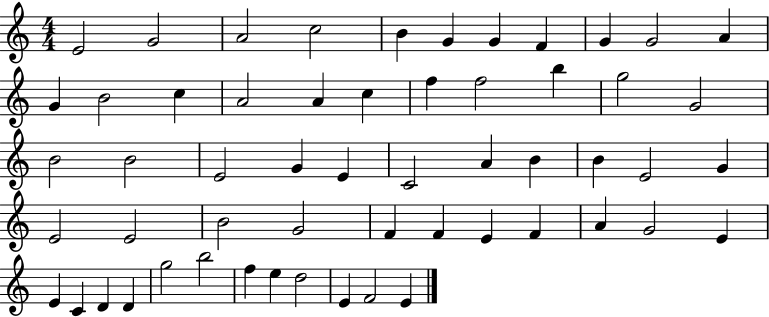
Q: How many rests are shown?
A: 0